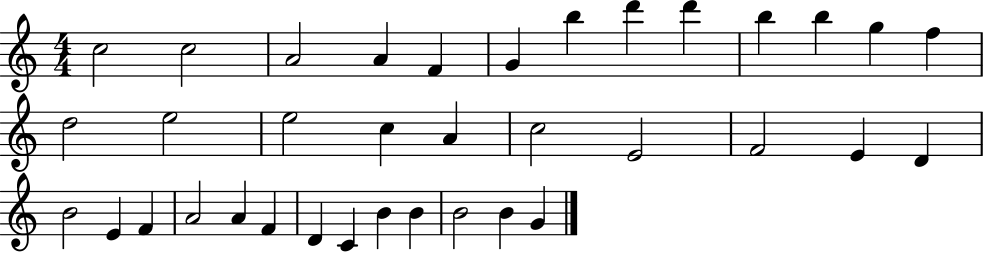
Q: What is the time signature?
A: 4/4